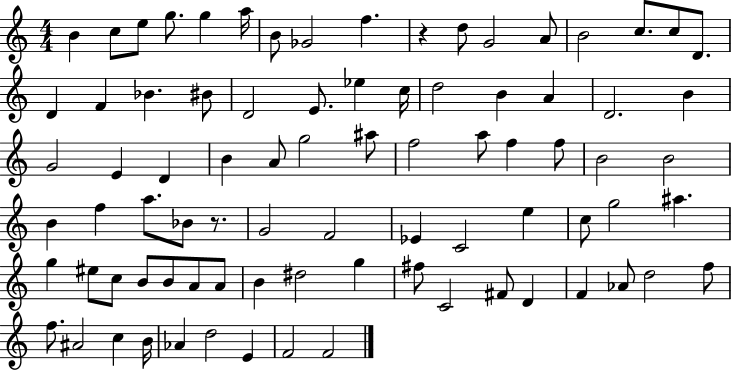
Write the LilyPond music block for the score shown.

{
  \clef treble
  \numericTimeSignature
  \time 4/4
  \key c \major
  b'4 c''8 e''8 g''8. g''4 a''16 | b'8 ges'2 f''4. | r4 d''8 g'2 a'8 | b'2 c''8. c''8 d'8. | \break d'4 f'4 bes'4. bis'8 | d'2 e'8. ees''4 c''16 | d''2 b'4 a'4 | d'2. b'4 | \break g'2 e'4 d'4 | b'4 a'8 g''2 ais''8 | f''2 a''8 f''4 f''8 | b'2 b'2 | \break b'4 f''4 a''8. bes'8 r8. | g'2 f'2 | ees'4 c'2 e''4 | c''8 g''2 ais''4. | \break g''4 eis''8 c''8 b'8 b'8 a'8 a'8 | b'4 dis''2 g''4 | fis''8 c'2 fis'8 d'4 | f'4 aes'8 d''2 f''8 | \break f''8. ais'2 c''4 b'16 | aes'4 d''2 e'4 | f'2 f'2 | \bar "|."
}